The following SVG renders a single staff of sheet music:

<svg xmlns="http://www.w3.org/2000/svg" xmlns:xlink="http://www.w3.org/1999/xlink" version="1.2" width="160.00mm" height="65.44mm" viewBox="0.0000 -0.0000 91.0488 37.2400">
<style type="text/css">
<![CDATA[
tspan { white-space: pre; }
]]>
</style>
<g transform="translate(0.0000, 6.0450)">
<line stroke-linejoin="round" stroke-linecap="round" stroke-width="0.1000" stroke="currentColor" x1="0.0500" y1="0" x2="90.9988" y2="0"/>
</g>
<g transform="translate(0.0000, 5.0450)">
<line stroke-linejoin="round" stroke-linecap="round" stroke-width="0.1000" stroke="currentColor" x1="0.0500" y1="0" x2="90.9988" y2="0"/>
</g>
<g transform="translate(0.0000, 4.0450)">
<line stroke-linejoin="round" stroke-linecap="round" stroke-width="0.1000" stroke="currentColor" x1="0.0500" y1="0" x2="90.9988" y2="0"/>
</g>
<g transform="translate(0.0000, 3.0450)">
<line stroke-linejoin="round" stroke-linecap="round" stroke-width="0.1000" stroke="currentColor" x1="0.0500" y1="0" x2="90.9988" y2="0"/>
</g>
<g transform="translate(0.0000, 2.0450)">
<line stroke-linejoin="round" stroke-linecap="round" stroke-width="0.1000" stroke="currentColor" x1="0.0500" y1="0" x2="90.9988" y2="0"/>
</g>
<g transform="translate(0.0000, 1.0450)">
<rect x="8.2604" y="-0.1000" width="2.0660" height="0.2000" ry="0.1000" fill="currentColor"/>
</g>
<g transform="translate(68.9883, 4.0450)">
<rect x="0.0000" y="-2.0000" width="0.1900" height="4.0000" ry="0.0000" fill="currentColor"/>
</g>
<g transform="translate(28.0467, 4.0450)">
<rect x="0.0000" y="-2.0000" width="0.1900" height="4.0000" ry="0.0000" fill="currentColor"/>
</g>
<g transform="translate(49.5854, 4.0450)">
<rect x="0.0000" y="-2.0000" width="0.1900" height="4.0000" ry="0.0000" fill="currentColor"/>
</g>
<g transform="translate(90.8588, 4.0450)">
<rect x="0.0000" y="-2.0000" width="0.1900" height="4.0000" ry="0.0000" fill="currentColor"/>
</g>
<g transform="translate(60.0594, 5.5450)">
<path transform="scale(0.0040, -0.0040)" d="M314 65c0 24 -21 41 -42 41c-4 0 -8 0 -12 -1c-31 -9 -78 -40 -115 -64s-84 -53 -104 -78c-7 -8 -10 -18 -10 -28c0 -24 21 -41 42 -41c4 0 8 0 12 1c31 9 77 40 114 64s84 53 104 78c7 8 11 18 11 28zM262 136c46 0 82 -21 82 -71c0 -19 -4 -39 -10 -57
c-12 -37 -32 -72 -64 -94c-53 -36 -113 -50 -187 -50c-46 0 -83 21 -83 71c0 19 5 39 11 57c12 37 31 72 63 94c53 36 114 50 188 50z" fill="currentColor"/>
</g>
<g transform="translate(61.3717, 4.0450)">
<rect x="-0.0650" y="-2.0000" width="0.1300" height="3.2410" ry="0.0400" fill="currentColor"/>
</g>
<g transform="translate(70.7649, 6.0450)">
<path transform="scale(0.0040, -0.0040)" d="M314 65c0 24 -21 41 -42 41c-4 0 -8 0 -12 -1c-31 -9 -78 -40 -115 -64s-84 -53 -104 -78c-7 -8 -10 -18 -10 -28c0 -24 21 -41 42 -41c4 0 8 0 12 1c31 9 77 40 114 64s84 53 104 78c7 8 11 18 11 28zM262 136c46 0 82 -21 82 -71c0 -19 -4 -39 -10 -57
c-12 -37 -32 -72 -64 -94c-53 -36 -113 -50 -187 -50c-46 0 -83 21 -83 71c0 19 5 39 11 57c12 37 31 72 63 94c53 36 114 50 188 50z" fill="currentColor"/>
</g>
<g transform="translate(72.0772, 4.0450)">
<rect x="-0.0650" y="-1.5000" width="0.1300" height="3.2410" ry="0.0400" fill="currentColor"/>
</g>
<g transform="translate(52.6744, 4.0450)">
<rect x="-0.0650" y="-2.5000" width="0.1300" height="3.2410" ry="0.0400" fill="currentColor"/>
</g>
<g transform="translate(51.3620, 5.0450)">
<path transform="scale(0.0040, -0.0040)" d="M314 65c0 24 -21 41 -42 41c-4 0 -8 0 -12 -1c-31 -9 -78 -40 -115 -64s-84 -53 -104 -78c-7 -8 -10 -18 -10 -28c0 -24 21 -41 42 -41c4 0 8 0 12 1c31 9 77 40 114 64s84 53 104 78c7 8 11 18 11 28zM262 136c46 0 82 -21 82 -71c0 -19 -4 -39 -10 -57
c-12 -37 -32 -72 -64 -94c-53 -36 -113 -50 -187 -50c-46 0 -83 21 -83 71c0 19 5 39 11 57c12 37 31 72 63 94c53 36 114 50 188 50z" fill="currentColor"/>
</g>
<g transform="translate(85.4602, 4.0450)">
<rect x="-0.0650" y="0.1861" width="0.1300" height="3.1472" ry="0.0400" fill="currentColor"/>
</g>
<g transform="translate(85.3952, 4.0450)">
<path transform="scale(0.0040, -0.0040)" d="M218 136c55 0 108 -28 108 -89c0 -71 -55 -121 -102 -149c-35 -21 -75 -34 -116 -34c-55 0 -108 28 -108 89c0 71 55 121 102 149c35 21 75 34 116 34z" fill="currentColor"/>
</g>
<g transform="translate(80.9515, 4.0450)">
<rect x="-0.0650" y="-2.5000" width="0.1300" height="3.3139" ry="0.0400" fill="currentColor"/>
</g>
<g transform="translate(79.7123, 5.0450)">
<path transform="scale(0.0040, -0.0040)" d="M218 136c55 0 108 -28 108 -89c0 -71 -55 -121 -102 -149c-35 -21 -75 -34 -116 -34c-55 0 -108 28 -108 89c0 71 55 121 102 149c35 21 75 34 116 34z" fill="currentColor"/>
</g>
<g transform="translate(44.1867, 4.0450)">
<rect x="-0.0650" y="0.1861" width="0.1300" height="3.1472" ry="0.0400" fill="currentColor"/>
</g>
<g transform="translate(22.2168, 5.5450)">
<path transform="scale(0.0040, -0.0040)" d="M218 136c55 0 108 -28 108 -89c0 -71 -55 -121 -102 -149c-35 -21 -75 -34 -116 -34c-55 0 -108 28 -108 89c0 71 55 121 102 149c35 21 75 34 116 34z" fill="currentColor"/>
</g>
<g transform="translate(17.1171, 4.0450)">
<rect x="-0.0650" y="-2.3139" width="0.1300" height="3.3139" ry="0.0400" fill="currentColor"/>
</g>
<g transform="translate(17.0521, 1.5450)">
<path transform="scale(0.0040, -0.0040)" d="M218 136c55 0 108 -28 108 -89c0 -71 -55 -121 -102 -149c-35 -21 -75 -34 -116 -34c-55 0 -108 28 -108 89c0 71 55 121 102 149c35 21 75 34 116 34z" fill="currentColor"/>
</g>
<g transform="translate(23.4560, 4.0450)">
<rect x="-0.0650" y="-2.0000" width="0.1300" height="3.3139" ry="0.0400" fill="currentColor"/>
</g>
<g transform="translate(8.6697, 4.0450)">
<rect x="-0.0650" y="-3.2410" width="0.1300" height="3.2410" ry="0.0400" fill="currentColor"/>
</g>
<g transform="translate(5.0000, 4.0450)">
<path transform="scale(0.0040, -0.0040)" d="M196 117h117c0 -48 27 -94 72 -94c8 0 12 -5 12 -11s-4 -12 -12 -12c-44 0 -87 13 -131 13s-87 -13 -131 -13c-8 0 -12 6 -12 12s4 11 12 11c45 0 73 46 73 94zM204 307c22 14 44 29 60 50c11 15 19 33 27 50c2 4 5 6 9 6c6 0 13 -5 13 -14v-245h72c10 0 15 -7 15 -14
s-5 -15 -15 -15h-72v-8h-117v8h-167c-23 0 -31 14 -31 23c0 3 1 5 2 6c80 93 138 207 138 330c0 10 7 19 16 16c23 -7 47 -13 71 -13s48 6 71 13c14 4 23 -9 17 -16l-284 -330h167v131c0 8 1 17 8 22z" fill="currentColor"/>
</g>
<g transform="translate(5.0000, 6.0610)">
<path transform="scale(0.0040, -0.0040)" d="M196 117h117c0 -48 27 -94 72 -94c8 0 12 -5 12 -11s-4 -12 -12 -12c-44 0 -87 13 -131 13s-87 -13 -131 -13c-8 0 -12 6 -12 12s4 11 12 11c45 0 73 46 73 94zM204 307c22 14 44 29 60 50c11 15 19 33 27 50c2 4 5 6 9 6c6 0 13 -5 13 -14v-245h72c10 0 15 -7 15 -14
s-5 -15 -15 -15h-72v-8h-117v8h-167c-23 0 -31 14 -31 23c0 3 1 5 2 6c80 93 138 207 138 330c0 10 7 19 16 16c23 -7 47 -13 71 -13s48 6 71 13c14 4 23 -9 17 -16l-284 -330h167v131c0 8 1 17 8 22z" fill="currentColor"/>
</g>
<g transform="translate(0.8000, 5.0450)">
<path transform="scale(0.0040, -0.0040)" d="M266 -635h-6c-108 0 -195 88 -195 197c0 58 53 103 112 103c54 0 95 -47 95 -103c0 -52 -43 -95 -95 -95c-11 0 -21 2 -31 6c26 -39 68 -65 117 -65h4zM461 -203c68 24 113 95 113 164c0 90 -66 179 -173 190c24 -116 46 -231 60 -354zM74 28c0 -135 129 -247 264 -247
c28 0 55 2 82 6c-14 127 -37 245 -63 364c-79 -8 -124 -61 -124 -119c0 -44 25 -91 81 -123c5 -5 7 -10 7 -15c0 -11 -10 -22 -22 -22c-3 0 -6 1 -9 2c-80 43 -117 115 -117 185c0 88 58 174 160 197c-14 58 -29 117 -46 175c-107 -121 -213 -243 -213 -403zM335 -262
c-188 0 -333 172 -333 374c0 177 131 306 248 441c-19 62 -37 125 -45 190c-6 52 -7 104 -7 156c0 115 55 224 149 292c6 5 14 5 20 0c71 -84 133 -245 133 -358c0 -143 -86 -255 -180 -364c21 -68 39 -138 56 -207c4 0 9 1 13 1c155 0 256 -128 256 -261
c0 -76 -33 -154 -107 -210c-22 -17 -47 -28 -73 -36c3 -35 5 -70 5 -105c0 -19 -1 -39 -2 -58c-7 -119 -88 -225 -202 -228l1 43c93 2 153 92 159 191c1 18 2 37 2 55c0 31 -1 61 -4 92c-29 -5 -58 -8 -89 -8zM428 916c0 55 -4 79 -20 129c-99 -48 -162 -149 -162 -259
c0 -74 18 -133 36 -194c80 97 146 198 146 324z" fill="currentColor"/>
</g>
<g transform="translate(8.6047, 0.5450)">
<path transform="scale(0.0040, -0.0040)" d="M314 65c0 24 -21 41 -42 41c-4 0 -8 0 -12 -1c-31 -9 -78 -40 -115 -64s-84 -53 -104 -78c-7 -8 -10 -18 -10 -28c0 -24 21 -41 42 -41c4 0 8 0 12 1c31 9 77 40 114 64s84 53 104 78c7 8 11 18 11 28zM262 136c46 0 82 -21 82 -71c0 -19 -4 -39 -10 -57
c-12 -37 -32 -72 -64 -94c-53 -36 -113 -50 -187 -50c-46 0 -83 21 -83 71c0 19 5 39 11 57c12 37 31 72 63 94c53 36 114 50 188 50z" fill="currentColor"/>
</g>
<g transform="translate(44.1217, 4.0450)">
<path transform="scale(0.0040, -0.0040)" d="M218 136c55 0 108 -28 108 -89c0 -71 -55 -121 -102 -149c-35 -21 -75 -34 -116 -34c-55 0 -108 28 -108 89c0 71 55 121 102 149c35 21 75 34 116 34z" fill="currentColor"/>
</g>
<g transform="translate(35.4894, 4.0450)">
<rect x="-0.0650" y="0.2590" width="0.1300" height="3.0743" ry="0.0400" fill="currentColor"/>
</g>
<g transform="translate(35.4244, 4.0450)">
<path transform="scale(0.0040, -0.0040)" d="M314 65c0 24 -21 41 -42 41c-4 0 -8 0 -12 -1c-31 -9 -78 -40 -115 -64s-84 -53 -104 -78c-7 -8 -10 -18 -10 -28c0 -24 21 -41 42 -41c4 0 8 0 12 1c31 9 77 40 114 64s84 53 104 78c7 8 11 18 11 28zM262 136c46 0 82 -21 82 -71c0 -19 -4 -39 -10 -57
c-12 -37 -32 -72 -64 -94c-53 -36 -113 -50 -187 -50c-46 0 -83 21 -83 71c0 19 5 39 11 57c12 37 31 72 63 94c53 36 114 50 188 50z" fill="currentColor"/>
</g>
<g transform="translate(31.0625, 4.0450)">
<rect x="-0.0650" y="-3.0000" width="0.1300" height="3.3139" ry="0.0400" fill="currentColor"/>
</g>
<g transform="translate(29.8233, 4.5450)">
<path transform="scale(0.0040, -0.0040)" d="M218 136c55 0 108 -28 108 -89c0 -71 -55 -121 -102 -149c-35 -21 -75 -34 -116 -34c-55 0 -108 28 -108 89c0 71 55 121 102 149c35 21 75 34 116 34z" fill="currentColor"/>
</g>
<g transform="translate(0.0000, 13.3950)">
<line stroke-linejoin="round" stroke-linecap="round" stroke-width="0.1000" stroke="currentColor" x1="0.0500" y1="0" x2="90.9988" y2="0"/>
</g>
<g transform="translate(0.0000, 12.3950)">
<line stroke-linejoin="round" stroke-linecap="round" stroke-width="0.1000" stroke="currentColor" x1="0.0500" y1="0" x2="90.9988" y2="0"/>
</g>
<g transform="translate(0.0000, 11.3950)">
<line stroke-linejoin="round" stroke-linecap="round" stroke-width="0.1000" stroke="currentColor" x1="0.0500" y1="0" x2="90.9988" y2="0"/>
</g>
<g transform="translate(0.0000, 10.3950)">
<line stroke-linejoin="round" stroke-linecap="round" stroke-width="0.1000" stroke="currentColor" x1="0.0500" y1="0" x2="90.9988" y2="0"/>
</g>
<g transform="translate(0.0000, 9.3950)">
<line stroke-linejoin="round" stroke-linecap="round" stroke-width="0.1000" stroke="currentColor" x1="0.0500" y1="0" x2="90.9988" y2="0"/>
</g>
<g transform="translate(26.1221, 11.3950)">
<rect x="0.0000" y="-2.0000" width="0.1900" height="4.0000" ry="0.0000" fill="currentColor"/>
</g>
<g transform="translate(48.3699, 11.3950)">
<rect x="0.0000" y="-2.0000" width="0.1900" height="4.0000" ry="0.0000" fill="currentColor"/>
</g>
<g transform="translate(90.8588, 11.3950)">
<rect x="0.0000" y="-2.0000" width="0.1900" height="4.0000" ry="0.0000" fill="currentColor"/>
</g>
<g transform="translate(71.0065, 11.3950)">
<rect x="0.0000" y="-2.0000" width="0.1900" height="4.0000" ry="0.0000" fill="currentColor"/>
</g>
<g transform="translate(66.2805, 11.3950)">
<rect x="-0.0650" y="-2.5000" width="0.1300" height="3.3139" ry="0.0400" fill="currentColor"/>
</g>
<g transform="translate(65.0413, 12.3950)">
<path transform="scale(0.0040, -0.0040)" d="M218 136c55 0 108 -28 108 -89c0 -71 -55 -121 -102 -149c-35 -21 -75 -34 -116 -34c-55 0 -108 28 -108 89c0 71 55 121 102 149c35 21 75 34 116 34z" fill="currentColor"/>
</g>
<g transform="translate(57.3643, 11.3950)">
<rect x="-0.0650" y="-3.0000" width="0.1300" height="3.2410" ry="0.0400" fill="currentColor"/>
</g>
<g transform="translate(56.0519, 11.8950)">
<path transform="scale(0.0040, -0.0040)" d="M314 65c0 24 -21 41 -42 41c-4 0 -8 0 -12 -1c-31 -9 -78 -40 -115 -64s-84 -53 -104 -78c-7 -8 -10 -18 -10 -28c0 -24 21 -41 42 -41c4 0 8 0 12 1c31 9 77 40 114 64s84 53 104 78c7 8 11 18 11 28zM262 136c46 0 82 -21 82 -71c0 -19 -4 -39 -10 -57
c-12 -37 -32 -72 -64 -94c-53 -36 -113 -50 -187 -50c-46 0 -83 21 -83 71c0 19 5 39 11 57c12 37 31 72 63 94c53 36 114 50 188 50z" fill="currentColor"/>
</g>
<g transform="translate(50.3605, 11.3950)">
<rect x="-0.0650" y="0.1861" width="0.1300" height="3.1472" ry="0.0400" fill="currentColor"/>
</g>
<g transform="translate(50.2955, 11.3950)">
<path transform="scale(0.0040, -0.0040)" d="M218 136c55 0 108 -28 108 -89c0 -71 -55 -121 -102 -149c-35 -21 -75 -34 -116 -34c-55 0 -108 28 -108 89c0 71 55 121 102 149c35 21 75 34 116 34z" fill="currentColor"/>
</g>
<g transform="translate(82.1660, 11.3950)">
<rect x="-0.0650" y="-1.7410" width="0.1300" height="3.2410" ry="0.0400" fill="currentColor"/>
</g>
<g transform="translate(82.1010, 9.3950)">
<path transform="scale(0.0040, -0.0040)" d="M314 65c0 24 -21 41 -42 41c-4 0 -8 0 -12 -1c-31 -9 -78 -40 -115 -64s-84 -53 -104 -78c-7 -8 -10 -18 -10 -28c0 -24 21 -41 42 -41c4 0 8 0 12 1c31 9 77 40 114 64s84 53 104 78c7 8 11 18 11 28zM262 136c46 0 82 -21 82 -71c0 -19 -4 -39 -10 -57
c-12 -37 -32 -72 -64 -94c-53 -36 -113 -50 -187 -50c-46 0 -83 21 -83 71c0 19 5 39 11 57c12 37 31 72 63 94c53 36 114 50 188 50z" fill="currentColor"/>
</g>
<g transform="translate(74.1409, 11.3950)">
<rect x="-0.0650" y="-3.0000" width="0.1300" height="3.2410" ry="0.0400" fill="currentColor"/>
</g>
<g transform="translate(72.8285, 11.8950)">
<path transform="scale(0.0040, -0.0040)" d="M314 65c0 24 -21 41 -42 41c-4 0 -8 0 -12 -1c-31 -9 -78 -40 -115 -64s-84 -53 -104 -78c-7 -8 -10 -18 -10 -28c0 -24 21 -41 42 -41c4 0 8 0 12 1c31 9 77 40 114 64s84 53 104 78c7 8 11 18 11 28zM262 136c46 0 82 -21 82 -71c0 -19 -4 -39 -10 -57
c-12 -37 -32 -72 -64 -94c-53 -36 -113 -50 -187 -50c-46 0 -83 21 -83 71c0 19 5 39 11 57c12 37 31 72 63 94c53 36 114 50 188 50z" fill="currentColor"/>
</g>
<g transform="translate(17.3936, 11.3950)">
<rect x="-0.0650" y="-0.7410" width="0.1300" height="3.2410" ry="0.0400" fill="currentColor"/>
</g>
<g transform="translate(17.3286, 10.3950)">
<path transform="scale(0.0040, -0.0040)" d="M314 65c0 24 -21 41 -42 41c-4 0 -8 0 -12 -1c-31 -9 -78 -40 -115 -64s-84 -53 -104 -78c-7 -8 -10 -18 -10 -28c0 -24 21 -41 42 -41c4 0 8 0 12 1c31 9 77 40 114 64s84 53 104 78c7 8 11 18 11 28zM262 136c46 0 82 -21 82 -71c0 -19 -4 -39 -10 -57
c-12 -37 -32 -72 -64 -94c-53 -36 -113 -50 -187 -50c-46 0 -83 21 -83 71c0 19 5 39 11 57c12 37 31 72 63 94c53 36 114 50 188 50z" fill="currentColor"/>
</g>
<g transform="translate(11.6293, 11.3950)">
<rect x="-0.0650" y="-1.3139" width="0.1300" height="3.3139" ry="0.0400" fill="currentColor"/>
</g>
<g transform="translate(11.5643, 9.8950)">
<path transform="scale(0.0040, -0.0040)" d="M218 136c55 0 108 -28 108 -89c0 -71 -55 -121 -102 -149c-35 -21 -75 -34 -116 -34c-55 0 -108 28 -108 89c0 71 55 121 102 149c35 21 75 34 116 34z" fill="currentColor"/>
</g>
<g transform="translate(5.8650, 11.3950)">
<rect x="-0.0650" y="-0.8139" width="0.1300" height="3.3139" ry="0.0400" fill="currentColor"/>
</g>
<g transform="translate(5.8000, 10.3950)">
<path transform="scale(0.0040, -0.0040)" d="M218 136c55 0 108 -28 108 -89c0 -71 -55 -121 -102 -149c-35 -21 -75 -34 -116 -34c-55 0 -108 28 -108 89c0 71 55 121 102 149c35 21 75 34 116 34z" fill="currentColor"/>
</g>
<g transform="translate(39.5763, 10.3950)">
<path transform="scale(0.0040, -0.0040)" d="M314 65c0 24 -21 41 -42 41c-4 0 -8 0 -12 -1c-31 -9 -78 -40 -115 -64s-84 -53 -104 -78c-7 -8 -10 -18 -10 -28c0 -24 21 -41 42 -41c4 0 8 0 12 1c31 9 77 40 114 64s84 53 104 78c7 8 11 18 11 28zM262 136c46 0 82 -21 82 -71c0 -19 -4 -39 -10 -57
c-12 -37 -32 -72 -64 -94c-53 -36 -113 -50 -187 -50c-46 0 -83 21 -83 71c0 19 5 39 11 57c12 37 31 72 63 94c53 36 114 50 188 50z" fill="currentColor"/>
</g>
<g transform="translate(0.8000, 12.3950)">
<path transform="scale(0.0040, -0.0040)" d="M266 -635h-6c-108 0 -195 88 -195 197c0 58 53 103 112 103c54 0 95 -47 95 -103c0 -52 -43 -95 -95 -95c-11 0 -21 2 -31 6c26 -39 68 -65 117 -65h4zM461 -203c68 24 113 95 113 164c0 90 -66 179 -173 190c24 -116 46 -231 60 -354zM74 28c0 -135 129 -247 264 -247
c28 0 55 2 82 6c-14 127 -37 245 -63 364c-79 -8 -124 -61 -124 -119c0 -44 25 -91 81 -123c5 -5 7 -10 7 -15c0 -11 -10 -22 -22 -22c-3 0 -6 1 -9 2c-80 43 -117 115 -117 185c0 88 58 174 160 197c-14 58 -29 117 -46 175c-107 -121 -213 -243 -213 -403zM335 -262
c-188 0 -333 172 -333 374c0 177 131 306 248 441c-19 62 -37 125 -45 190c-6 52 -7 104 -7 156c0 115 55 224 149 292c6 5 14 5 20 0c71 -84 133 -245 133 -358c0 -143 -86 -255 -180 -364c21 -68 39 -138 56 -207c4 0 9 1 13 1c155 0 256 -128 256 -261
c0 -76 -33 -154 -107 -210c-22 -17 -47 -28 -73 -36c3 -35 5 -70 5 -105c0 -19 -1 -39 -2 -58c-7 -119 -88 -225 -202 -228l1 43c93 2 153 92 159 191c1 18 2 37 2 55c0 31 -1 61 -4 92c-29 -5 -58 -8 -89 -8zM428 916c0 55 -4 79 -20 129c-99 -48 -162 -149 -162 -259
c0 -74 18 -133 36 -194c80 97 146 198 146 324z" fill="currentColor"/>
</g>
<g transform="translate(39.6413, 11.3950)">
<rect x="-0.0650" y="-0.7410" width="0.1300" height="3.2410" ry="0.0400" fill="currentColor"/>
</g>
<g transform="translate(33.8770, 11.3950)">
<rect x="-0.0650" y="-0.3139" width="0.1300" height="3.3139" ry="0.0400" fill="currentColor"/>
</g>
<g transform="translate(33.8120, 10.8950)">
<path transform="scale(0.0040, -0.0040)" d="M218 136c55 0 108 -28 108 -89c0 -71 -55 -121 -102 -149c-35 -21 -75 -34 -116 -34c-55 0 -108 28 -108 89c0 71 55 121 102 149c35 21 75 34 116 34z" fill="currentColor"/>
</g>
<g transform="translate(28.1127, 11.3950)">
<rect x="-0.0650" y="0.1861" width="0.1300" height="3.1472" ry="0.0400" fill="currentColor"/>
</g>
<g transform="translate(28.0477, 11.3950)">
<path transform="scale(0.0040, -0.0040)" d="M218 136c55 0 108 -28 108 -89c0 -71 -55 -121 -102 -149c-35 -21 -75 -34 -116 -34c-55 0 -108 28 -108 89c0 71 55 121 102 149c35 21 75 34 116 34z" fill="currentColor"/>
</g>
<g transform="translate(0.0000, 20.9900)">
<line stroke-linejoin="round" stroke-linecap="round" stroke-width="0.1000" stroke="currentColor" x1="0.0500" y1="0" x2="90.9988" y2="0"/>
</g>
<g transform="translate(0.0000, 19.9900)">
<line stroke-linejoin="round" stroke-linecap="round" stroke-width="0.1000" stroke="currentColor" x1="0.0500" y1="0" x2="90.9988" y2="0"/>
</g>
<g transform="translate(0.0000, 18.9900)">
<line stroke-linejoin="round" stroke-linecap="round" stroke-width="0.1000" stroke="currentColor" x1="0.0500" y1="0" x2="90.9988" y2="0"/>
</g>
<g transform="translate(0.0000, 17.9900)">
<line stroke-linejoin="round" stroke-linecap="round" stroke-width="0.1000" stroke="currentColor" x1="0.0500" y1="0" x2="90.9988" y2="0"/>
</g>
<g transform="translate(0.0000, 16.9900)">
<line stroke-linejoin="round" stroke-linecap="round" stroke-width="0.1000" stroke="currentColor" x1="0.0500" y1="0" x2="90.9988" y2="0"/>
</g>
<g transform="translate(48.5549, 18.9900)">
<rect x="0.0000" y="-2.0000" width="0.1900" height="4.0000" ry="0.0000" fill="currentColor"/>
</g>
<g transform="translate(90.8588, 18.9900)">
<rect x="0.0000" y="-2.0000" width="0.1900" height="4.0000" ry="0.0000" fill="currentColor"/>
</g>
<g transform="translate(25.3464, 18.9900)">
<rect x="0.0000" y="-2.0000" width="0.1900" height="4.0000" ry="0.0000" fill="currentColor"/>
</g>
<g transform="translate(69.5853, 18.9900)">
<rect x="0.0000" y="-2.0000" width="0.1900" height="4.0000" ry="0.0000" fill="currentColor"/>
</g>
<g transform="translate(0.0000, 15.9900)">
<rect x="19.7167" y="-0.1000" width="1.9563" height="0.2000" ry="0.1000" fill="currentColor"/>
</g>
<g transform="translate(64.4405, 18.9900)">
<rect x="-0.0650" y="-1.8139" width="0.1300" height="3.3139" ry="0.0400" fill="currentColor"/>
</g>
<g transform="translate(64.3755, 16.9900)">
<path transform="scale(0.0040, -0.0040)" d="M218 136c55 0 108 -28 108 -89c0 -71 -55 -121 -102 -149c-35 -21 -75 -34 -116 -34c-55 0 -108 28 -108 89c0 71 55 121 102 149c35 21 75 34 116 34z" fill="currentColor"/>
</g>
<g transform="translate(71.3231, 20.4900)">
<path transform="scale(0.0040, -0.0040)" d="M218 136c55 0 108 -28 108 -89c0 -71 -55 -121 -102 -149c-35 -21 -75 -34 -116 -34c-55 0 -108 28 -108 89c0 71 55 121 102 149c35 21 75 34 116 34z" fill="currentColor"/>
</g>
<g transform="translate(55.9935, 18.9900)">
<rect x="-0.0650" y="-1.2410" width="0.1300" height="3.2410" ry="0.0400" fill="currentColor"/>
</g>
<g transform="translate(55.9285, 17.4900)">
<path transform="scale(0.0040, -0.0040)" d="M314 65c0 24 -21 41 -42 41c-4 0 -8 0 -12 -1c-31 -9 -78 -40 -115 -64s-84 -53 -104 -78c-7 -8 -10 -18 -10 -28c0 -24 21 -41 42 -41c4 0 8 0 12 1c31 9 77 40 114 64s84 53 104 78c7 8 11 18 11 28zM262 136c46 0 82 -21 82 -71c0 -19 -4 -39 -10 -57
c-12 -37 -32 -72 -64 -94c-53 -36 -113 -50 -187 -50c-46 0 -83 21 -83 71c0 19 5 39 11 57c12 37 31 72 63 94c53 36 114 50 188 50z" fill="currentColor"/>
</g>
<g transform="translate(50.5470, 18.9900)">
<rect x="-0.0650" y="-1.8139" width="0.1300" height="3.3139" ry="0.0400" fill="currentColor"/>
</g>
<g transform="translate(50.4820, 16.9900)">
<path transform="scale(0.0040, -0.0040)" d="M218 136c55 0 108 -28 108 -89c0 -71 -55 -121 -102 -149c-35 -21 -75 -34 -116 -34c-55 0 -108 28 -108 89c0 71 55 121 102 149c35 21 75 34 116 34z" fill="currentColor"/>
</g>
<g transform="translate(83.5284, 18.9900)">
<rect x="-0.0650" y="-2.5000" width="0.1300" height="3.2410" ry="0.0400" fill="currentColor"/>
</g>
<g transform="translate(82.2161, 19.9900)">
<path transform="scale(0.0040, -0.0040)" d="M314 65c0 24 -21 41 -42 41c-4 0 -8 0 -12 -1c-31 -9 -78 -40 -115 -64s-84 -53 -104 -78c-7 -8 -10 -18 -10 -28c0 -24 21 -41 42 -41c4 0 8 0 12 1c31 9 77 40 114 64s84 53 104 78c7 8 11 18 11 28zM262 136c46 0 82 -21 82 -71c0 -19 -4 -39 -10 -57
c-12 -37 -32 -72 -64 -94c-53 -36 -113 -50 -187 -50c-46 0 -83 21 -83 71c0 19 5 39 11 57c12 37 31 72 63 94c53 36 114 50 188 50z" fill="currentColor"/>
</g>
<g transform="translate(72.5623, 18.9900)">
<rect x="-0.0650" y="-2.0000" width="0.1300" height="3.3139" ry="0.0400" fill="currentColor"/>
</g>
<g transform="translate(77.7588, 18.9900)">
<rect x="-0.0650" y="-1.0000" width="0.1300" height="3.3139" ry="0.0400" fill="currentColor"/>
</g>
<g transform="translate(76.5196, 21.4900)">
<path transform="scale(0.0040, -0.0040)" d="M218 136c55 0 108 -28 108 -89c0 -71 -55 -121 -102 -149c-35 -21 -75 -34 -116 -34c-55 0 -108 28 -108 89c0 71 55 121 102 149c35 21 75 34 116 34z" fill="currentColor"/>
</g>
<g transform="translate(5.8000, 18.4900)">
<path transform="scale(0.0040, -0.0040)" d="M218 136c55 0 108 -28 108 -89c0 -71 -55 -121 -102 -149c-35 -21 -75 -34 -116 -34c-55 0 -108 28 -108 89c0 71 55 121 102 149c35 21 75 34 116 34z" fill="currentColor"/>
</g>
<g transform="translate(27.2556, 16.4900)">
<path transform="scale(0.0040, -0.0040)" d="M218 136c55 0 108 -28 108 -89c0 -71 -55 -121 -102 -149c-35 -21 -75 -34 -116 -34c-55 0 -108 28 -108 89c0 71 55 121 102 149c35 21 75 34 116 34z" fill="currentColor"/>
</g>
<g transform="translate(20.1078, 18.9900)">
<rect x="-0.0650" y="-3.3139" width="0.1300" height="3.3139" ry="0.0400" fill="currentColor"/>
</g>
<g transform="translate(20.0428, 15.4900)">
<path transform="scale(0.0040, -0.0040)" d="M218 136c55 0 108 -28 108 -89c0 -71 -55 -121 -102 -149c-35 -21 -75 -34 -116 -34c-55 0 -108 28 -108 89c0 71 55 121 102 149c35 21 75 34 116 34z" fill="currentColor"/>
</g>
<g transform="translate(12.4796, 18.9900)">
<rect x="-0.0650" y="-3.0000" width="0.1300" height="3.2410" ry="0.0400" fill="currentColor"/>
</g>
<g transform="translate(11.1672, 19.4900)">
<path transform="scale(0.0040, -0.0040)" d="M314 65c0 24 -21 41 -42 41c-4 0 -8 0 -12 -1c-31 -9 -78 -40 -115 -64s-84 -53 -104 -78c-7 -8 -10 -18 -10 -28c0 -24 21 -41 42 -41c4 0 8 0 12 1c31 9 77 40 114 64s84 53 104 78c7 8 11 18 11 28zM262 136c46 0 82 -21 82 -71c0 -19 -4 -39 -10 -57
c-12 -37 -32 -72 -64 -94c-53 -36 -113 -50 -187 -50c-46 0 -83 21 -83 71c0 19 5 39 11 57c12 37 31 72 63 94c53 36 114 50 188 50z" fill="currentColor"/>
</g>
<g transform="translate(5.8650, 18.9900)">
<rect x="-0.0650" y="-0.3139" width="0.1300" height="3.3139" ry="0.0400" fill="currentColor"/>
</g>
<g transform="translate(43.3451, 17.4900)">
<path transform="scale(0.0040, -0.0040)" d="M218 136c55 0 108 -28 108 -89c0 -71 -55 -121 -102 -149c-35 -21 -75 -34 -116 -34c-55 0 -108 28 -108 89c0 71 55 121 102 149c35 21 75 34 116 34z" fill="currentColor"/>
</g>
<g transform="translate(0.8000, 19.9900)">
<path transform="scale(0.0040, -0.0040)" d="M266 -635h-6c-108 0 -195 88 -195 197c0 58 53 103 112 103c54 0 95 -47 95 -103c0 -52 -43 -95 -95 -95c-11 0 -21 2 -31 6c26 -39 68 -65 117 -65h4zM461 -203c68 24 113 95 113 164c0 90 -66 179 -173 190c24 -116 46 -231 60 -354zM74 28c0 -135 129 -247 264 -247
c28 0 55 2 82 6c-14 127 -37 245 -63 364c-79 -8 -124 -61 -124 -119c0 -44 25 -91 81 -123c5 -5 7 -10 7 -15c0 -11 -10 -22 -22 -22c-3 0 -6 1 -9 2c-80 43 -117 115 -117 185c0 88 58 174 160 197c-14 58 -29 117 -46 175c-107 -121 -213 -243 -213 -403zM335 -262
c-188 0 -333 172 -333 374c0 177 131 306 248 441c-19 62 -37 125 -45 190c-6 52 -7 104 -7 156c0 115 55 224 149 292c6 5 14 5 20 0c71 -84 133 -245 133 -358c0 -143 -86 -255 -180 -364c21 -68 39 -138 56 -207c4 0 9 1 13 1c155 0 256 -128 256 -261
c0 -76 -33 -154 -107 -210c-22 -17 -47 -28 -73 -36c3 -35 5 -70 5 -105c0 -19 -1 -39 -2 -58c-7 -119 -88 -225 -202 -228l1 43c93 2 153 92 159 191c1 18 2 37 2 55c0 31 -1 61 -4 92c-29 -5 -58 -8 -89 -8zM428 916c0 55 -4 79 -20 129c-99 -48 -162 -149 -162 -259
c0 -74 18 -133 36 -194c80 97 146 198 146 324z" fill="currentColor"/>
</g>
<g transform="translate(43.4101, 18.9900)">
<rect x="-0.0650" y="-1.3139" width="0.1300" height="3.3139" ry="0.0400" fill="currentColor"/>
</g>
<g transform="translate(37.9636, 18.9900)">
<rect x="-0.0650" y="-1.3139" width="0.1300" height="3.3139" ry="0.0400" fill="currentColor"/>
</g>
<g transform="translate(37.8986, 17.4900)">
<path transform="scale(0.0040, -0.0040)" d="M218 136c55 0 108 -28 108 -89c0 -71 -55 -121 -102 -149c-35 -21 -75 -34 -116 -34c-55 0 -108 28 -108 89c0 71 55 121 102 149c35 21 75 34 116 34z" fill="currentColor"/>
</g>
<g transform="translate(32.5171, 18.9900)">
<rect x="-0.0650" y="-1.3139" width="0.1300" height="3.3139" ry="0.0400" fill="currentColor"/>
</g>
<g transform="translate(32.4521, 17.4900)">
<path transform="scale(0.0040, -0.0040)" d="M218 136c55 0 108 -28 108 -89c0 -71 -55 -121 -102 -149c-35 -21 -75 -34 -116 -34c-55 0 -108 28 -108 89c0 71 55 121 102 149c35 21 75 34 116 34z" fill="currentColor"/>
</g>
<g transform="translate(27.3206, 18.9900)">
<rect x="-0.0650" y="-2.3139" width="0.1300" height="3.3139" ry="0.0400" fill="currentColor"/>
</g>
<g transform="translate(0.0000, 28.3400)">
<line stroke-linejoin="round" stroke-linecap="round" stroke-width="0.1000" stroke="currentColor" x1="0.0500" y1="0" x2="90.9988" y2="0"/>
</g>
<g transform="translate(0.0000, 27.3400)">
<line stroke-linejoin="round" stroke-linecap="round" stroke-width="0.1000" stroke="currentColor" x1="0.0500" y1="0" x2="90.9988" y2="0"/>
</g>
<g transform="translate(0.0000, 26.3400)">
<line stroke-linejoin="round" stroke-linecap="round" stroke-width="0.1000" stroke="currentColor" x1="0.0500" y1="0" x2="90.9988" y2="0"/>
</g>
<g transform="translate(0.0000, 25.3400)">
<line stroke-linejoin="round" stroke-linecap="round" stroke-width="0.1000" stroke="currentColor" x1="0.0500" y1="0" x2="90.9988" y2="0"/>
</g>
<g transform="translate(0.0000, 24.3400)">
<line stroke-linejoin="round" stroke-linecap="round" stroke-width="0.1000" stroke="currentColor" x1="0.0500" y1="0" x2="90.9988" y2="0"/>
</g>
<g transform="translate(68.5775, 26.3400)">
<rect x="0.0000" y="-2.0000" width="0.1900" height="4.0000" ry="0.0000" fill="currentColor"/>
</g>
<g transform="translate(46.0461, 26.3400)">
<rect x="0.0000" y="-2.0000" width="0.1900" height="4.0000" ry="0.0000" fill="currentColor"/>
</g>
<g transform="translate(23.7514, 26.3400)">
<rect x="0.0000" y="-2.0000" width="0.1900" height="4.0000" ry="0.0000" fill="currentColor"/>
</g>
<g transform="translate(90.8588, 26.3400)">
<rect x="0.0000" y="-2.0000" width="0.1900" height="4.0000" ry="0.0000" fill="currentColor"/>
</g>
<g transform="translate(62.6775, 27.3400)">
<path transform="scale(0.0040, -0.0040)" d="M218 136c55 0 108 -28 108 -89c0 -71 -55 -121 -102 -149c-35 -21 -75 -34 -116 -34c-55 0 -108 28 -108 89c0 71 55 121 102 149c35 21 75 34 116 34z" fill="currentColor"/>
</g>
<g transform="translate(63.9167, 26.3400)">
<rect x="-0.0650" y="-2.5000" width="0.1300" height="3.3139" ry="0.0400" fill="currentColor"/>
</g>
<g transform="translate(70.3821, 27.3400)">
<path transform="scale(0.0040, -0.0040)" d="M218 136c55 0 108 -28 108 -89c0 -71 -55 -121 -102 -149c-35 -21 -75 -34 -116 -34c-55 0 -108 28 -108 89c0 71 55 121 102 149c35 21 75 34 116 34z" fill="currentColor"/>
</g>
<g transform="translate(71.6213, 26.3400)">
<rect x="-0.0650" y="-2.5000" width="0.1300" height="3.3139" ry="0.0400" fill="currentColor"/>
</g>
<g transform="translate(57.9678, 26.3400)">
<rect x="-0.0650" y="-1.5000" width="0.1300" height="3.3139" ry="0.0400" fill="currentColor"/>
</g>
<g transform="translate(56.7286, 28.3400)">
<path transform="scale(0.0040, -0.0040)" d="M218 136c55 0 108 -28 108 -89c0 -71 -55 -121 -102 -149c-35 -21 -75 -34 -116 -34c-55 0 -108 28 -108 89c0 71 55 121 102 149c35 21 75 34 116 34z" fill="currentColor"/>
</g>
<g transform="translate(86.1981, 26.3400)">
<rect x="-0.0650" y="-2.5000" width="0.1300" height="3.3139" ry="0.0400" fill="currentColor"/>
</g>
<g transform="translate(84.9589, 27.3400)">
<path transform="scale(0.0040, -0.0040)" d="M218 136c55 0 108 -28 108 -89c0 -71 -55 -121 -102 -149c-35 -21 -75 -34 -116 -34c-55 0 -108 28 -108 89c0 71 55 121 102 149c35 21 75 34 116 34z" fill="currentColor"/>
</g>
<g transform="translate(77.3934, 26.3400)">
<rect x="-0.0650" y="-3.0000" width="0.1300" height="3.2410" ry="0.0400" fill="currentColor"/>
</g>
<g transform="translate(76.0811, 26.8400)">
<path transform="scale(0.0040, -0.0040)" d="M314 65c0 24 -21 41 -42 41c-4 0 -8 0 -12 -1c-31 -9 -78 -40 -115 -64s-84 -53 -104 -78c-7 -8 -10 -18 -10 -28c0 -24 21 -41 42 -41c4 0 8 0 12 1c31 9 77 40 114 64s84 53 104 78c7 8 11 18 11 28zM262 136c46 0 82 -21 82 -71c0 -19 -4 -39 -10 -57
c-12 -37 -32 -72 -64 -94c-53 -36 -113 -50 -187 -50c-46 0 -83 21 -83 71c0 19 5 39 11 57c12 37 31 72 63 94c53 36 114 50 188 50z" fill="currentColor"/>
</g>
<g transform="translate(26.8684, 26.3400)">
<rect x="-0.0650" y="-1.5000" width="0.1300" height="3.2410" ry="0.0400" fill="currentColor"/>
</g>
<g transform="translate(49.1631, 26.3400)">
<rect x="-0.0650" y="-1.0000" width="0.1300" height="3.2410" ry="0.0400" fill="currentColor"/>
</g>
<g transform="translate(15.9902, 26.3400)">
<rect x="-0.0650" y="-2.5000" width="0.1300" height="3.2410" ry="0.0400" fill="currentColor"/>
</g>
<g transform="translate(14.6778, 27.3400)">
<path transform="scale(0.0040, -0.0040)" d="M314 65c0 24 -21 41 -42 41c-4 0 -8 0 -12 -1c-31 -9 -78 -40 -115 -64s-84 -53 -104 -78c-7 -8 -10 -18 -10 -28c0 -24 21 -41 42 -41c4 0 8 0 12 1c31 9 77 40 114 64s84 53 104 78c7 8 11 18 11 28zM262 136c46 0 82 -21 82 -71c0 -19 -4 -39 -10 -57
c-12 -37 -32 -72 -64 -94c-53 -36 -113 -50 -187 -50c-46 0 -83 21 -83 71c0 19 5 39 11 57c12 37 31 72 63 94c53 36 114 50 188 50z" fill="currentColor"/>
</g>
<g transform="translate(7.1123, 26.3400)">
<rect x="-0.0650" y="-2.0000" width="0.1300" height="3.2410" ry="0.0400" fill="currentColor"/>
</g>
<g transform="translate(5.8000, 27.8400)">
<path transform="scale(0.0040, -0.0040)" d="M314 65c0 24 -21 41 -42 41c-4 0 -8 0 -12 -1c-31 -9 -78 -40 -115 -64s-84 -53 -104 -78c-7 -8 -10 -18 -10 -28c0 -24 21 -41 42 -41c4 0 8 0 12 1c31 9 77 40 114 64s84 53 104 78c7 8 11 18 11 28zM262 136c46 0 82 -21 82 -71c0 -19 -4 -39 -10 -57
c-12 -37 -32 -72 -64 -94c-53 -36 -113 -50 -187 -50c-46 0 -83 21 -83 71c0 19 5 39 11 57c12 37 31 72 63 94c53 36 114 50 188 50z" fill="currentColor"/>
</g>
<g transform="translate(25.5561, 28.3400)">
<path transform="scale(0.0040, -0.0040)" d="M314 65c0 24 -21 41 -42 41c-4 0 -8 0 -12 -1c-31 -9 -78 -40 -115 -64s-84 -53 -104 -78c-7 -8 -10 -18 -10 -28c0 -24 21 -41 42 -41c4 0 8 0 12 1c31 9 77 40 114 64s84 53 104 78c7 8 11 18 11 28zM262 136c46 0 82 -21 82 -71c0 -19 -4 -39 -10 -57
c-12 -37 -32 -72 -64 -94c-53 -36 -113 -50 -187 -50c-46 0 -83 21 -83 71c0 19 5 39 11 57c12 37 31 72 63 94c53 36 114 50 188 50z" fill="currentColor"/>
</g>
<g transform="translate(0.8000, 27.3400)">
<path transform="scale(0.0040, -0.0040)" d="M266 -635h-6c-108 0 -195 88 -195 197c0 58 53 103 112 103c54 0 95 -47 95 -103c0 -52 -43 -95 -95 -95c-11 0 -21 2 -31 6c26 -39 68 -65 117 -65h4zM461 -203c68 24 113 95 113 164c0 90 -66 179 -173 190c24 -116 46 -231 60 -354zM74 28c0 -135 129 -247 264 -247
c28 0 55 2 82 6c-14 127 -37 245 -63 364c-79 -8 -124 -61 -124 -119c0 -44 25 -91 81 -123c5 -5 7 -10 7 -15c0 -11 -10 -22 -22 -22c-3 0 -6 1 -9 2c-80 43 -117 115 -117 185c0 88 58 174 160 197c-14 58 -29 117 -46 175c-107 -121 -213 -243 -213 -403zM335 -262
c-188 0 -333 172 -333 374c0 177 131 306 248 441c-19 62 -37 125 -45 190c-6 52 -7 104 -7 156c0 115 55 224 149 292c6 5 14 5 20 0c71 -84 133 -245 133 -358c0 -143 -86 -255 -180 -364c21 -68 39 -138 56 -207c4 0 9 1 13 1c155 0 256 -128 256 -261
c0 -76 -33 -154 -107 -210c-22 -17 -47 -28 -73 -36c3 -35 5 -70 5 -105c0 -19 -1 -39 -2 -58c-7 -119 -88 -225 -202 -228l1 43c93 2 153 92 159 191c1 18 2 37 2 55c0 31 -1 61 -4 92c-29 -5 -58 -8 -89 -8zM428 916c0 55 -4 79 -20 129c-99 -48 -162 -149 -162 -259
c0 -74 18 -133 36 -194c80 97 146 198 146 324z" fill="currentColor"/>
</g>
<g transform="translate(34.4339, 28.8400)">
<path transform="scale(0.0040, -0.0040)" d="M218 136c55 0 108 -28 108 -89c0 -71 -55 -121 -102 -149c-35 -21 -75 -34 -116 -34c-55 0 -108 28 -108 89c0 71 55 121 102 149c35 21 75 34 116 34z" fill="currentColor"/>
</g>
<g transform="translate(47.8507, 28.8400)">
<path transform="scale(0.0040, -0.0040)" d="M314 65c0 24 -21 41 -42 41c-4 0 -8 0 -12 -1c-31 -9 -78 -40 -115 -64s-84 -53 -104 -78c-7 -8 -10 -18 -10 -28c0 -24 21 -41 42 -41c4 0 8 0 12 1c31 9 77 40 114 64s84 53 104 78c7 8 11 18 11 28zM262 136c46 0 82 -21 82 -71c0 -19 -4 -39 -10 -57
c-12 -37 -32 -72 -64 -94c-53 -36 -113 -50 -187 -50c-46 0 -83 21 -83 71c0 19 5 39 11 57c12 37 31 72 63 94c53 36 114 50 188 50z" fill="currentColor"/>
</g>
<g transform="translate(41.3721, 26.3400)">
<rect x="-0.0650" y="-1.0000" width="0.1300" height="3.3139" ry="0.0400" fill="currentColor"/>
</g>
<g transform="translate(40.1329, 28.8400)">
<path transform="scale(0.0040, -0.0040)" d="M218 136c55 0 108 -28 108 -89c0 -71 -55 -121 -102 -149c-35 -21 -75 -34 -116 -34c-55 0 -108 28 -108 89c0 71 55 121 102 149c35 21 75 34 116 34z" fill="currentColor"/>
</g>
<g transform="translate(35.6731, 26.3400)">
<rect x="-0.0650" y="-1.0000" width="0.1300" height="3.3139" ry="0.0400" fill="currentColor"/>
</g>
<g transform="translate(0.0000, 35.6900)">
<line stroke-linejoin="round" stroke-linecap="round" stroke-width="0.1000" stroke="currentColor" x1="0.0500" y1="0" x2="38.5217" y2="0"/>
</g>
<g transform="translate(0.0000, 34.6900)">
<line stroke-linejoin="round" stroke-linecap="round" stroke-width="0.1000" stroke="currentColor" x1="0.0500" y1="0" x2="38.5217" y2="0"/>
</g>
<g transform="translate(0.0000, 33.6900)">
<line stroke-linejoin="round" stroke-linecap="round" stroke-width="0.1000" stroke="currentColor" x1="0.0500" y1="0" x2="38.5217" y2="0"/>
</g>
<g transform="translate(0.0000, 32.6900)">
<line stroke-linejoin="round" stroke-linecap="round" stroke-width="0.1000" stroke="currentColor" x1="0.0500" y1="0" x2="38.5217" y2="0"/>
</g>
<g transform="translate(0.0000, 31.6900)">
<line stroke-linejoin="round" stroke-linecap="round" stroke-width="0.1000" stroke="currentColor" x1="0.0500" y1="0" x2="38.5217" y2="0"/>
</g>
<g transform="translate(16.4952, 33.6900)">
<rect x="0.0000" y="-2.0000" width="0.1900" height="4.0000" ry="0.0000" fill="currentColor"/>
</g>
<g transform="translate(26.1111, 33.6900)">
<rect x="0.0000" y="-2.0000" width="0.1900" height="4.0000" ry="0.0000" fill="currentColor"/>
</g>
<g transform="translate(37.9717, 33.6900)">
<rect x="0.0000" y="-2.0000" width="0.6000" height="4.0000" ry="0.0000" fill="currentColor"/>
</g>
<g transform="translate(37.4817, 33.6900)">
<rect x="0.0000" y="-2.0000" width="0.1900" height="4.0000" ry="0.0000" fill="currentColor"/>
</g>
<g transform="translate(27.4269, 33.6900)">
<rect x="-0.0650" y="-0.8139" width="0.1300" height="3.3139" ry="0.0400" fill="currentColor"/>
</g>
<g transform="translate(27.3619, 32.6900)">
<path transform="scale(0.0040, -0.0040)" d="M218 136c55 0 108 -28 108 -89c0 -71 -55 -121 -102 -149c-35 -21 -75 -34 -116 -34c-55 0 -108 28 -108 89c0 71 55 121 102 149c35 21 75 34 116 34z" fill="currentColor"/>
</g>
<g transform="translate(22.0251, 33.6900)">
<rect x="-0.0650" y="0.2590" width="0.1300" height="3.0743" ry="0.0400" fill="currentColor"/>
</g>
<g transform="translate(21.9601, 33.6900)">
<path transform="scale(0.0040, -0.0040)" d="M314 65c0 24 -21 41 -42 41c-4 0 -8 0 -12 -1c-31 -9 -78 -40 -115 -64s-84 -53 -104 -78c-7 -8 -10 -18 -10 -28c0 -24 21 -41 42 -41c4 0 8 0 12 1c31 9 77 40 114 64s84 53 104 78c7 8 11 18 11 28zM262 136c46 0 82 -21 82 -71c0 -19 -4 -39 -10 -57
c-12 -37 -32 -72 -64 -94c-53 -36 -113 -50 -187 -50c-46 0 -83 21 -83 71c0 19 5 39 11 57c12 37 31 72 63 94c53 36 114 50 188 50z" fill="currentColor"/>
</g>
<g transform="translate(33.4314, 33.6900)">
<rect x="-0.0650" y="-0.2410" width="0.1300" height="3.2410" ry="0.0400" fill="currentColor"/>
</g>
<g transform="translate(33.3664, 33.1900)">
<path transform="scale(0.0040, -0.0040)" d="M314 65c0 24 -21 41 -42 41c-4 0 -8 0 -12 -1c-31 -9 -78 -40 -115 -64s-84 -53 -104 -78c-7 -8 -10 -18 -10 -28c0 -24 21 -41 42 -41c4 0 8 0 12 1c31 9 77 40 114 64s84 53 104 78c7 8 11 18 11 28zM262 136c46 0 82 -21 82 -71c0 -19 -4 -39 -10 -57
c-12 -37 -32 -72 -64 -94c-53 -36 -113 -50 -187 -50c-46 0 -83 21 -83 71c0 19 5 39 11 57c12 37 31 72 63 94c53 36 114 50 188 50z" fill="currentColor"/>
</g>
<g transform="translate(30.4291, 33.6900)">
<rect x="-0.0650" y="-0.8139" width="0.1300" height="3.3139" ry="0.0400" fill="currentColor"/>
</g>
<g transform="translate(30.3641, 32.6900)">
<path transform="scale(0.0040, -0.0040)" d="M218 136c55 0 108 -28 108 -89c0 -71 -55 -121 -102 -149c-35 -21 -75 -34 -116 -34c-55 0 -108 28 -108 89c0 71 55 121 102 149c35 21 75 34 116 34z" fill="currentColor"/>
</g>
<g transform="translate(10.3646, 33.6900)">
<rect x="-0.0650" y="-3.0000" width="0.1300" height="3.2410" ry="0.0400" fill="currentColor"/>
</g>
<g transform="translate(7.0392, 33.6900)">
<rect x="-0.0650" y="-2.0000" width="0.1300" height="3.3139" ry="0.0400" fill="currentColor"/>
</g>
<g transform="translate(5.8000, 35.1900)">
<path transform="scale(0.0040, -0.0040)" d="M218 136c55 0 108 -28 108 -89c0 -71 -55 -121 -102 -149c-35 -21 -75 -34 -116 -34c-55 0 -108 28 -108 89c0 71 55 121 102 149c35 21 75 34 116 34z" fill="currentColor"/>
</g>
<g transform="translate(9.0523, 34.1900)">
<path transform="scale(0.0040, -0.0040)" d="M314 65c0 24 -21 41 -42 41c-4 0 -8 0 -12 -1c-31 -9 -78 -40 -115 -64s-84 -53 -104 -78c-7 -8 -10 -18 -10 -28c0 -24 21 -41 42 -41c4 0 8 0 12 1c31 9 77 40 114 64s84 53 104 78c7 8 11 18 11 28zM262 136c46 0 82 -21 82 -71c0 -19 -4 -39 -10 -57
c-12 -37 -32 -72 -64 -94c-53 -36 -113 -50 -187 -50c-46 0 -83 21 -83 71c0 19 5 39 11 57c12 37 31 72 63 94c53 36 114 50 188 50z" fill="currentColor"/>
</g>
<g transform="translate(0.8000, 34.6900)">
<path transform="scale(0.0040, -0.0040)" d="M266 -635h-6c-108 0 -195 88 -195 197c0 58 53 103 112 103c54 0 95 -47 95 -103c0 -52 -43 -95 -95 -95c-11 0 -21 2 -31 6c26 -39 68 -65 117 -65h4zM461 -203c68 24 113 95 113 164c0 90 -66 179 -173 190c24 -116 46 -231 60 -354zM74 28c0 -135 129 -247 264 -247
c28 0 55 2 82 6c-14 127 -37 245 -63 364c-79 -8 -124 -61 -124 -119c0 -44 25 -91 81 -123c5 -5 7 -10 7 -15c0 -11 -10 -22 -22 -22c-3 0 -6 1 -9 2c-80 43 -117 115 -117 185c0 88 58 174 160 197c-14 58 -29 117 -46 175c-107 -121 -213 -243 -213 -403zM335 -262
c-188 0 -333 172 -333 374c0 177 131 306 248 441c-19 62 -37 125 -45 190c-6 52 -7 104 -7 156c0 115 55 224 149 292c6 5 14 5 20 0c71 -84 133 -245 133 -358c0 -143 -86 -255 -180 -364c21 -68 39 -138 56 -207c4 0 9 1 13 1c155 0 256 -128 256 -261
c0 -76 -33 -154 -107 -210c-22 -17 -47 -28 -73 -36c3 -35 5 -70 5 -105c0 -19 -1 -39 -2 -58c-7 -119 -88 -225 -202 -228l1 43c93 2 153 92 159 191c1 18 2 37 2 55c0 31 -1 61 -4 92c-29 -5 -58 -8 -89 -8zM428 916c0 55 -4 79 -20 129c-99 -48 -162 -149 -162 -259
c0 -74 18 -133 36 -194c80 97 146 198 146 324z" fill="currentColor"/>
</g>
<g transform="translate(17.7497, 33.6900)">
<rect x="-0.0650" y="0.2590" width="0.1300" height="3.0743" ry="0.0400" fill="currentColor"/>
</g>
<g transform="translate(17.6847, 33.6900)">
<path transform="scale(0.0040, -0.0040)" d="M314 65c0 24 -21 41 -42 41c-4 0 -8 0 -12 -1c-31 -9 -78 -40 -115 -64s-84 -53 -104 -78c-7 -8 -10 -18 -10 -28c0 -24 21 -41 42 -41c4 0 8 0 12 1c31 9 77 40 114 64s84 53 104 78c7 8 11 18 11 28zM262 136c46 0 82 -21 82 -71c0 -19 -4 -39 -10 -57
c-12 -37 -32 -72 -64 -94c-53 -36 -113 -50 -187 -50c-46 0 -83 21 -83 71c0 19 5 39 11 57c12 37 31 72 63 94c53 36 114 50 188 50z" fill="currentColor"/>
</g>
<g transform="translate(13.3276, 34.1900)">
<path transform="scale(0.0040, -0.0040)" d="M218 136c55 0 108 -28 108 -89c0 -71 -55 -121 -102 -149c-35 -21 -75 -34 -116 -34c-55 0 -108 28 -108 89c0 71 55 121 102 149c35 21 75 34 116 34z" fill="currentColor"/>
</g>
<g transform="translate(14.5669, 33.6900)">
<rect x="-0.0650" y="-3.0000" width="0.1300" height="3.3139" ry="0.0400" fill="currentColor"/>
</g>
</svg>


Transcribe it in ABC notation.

X:1
T:
M:4/4
L:1/8
K:C
b4 g2 F2 | A2 B4 B2 | G4 F4 | E4 G2 B2 |
d2 e2 d4 | B2 c2 d4 | B2 A4 G2 | A4 f4 |
c2 A4 b2 | g2 e2 e2 e2 | f2 e4 f2 | F2 D2 G4 |
F4 G4 | E4 D2 D2 | D4 E2 G2 | G2 A4 G2 |
F2 A4 A2 | B4 B4 | d2 d2 c4 |]